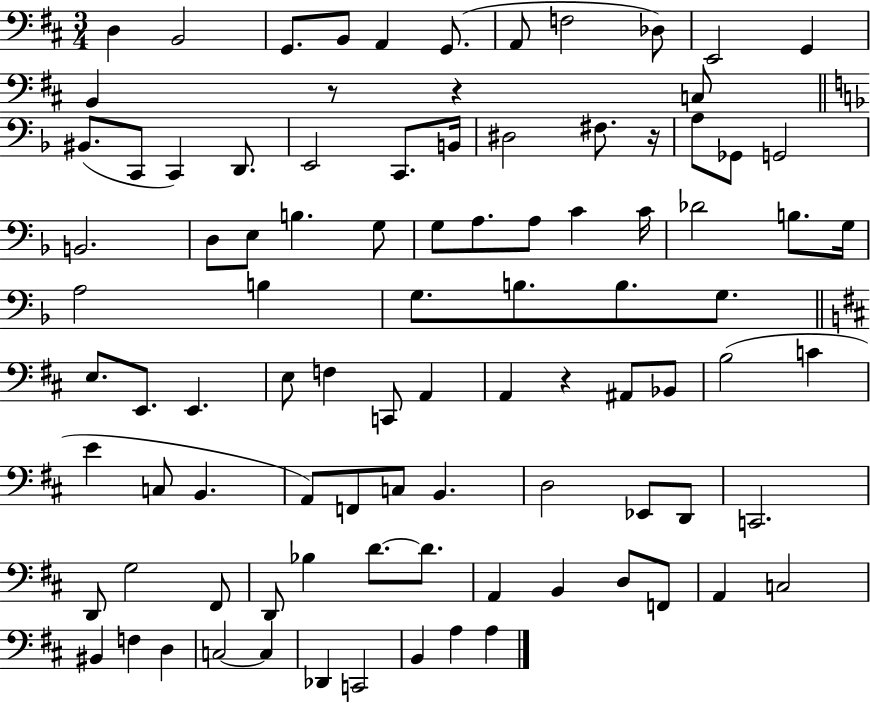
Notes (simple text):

D3/q B2/h G2/e. B2/e A2/q G2/e. A2/e F3/h Db3/e E2/h G2/q B2/q R/e R/q C3/e B#2/e. C2/e C2/q D2/e. E2/h C2/e. B2/s D#3/h F#3/e. R/s A3/e Gb2/e G2/h B2/h. D3/e E3/e B3/q. G3/e G3/e A3/e. A3/e C4/q C4/s Db4/h B3/e. G3/s A3/h B3/q G3/e. B3/e. B3/e. G3/e. E3/e. E2/e. E2/q. E3/e F3/q C2/e A2/q A2/q R/q A#2/e Bb2/e B3/h C4/q E4/q C3/e B2/q. A2/e F2/e C3/e B2/q. D3/h Eb2/e D2/e C2/h. D2/e G3/h F#2/e D2/e Bb3/q D4/e. D4/e. A2/q B2/q D3/e F2/e A2/q C3/h B#2/q F3/q D3/q C3/h C3/q Db2/q C2/h B2/q A3/q A3/q